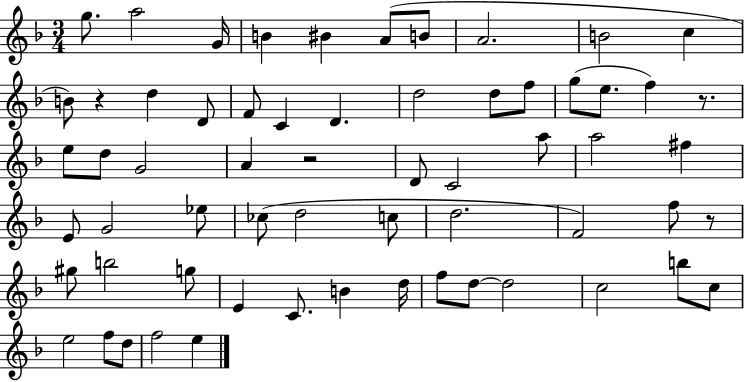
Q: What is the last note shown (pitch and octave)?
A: E5